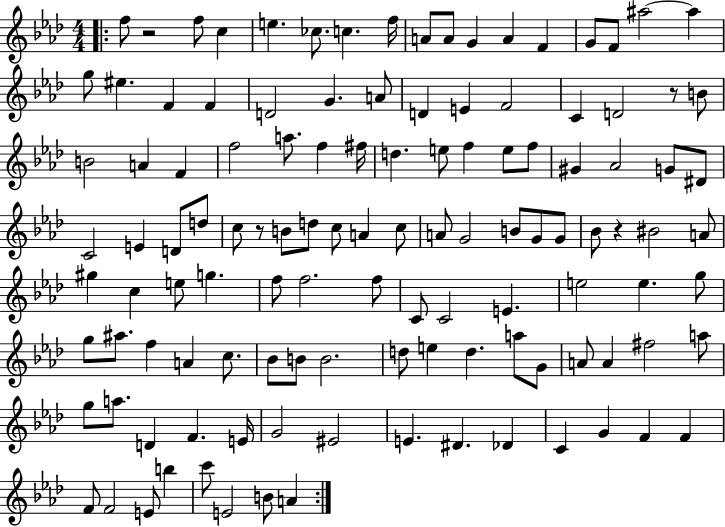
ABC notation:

X:1
T:
M:4/4
L:1/8
K:Ab
|: f z4 f c2 | =e3 _c3/2 =c3 f/2 | =A =A G2 =A2 F2 | G F ^a4- ^a2 |
g ^e3 F2 F2 | =D4 G3 =A | =D2 =E2 F4 | C2 =D4 z =B |
=B4 =A2 F2 | f4 =a3/2 f2 ^f/2 | =d3 =e f2 =e f | ^G2 A4 =G ^D |
C4 =E2 =D =d | c z =B =d c =A2 c | =A G4 =B G G | B z2 ^B4 =A |
^g2 c2 =e =g3 | f f6 f | C C4 =E3 | =e4 =e3 g |
g ^a3/2 f2 =A2 c3/2 | B =B =B6 | =d =e2 =d3 =a G | =A =A2 ^f4 =a |
g =a3/2 =D2 F3 =E/2 | G4 ^E4 | =E3 ^D3 _D2 | C2 G2 F2 F2 |
F F4 =E =b2 | c' =E4 =B =A2 :|